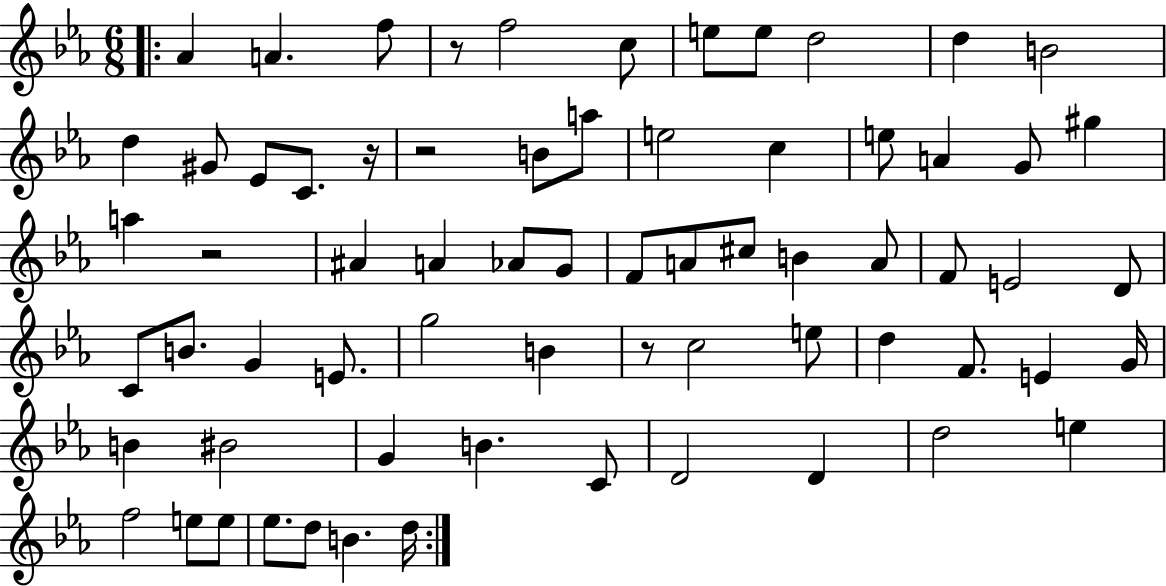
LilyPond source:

{
  \clef treble
  \numericTimeSignature
  \time 6/8
  \key ees \major
  \repeat volta 2 { \bar ".|:" aes'4 a'4. f''8 | r8 f''2 c''8 | e''8 e''8 d''2 | d''4 b'2 | \break d''4 gis'8 ees'8 c'8. r16 | r2 b'8 a''8 | e''2 c''4 | e''8 a'4 g'8 gis''4 | \break a''4 r2 | ais'4 a'4 aes'8 g'8 | f'8 a'8 cis''8 b'4 a'8 | f'8 e'2 d'8 | \break c'8 b'8. g'4 e'8. | g''2 b'4 | r8 c''2 e''8 | d''4 f'8. e'4 g'16 | \break b'4 bis'2 | g'4 b'4. c'8 | d'2 d'4 | d''2 e''4 | \break f''2 e''8 e''8 | ees''8. d''8 b'4. d''16 | }
}